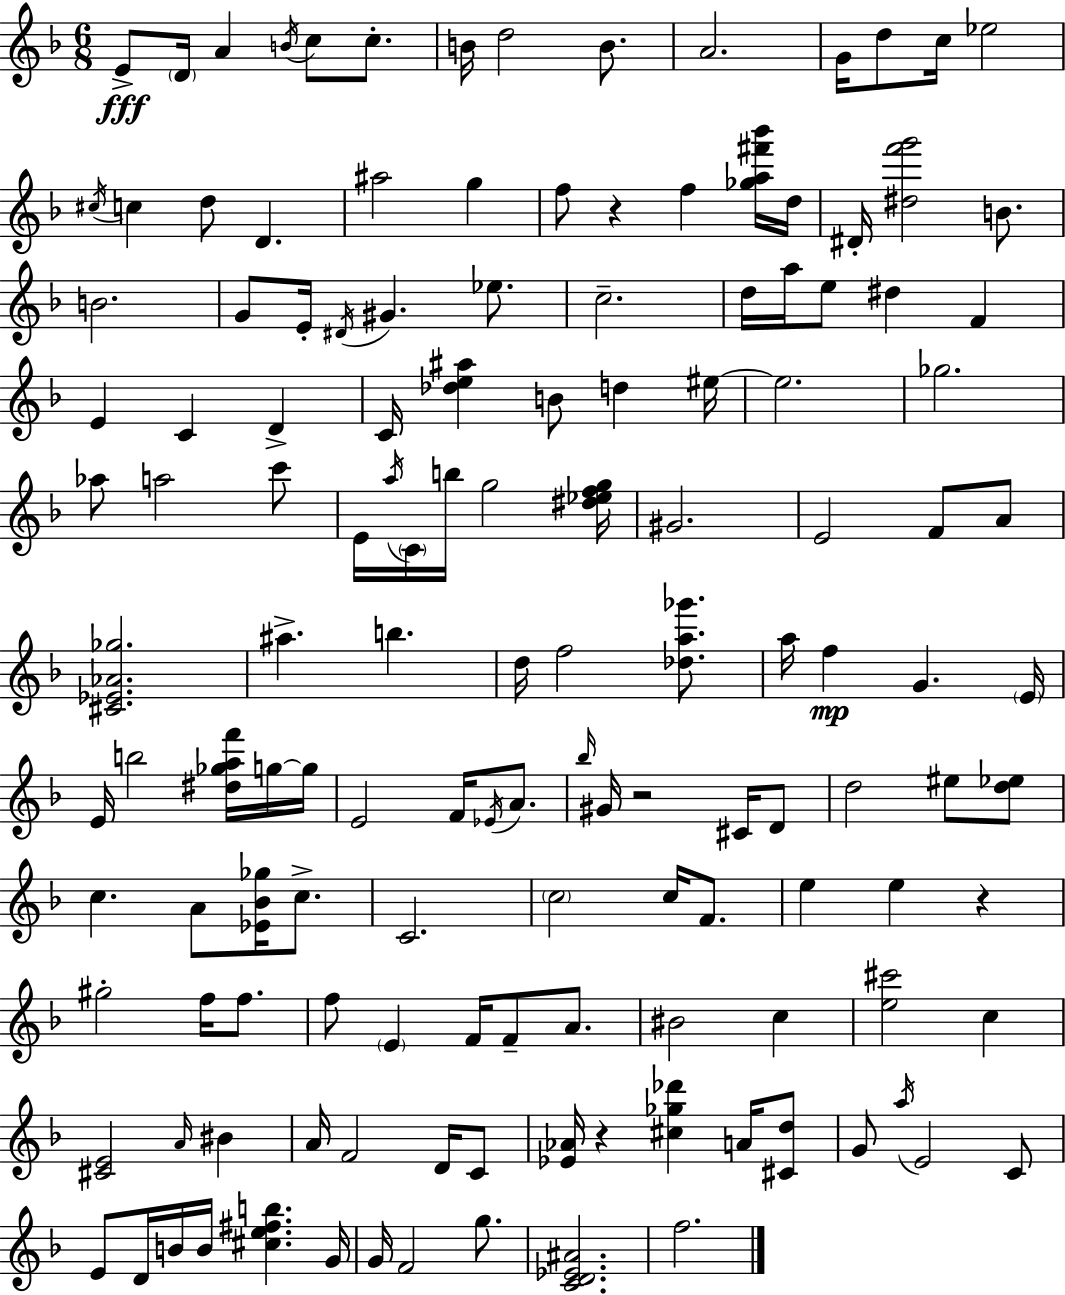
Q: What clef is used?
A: treble